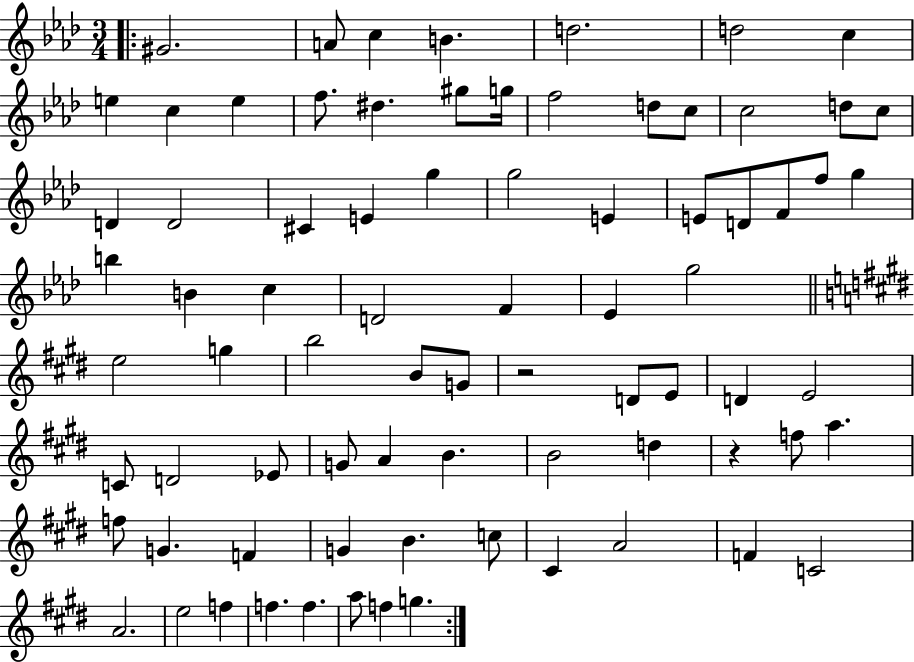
{
  \clef treble
  \numericTimeSignature
  \time 3/4
  \key aes \major
  \repeat volta 2 { \bar ".|:" gis'2. | a'8 c''4 b'4. | d''2. | d''2 c''4 | \break e''4 c''4 e''4 | f''8. dis''4. gis''8 g''16 | f''2 d''8 c''8 | c''2 d''8 c''8 | \break d'4 d'2 | cis'4 e'4 g''4 | g''2 e'4 | e'8 d'8 f'8 f''8 g''4 | \break b''4 b'4 c''4 | d'2 f'4 | ees'4 g''2 | \bar "||" \break \key e \major e''2 g''4 | b''2 b'8 g'8 | r2 d'8 e'8 | d'4 e'2 | \break c'8 d'2 ees'8 | g'8 a'4 b'4. | b'2 d''4 | r4 f''8 a''4. | \break f''8 g'4. f'4 | g'4 b'4. c''8 | cis'4 a'2 | f'4 c'2 | \break a'2. | e''2 f''4 | f''4. f''4. | a''8 f''4 g''4. | \break }
}